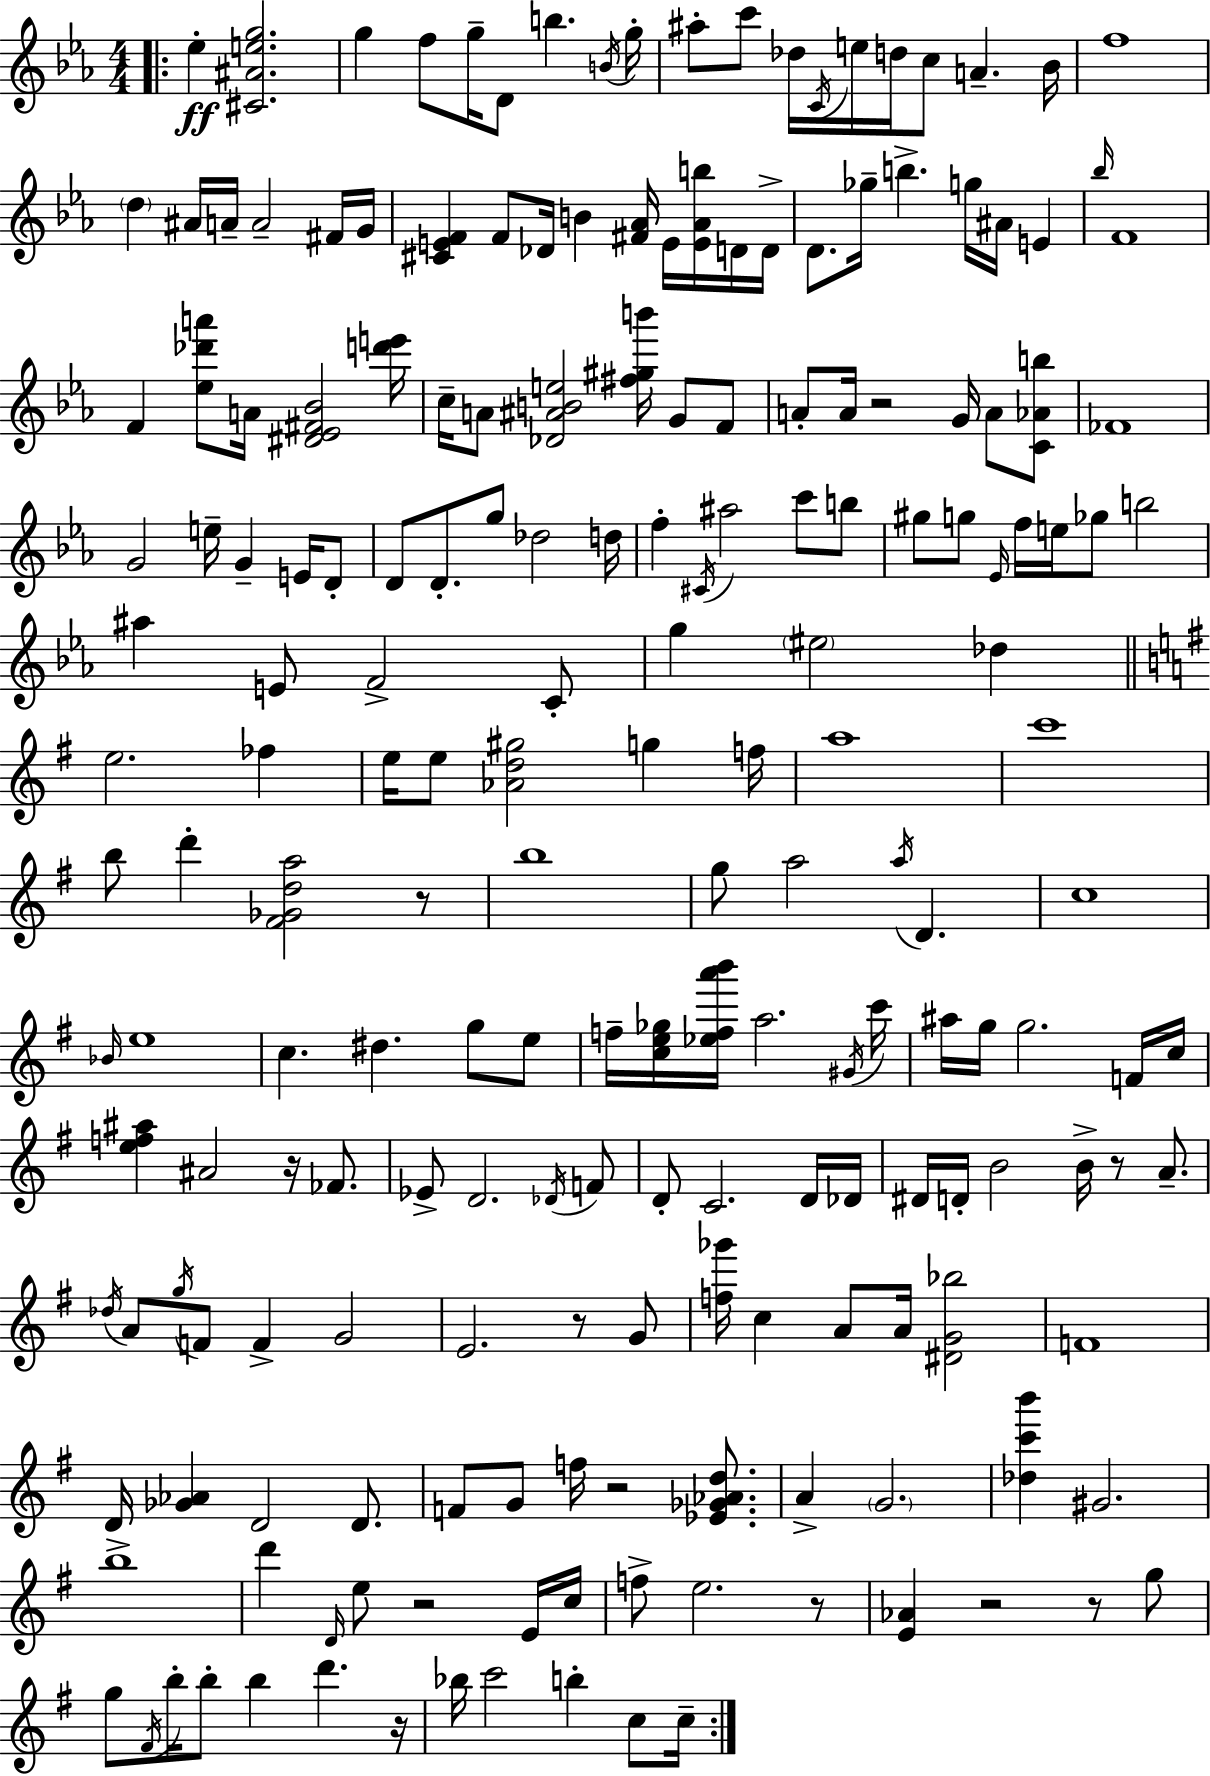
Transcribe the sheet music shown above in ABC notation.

X:1
T:
M:4/4
L:1/8
K:Cm
|: !ff!.e2 [^C^A=eg]6 | g2 f !tenuto!g/2 D =b3 {/=B/2} .g/2 | .^a c' _d/2 {/C/2} =e/2 =d/2 c !tenuto!=A3 B/2 | f8 |
d2 ^A/2 !tenuto!=A/2 !tenuto!=A4 ^F/2 G/2 | [^C=EF]2 F _D/2 =B2 [^FA]/2 =E/2 [=EA=b]/2 =D/2 !accent!=D/2 | D3/2 !tenuto!_g/2 !accent!=b3 =g/2 ^A/2 =E2 | {b/2} F8 |
F2 [e_d'=a'] =A/2 [^DE^FB]4 [=d'=e']/2 | !tenuto!c/2 =A [_D^A=B=e]4 [^f^g=b']/2 =G =F | .=A =A/2 z4 G/2 =A [C_A=b] | _F8 |
G4 !tenuto!=e/2 !tenuto!G2 =E/2 .D | D .D3/2 g _d4 =d/2 | .f2 {/^C/2} ^a4 =c' =b | ^g =g {E/2} f/2 =e/2 _g =b4 |
^a2 =E !accent!F4 .C | g2 ^e4 _d2 ||
K:Em
e6 _f2 | e/2 e [_Ad^g]4 =g2 =f/2 | a8 | c'8 |
b .d'2 [F_Gda]4 z | b8 | g a4 {/a/2} D3 | c8 |
{_B/2} e8 | c3 ^d3 g e | !tenuto!=f/2 [ce_g]/2 [_e=fa'b']/2 a6 {/^G/2} c'/2 | ^a/2 g/2 g6 =F/2 c/2 |
[e=f^a]2 ^A4 z/2 _F3/2 | !accent!_E D6 {/_D/2} =F | .D C6 D/2 _D/2 | ^D/2 .=D/2 B4 !accent!B/2 z !tenuto!A3/2 |
{/_d/2} A {/g/2} =F !accent!=F2 G4 | E6 z G | [=f_g']/2 c2 A A/2 [^D=G_b]4 | =F8 |
D/2 [_G_A]2 D4 D3/2 | =F G =f/2 z4 [_E_G_Ad]3/2 | !accent!A2 G6 | [_dc'b']2 ^G6 |
!accent!b8 | d'2 {D/2} e z4 E/2 c/2 | !accent!=f e6 z | [E_A]2 z4 z g |
g {/F/2} .b/2 .b b2 d'3 z/2 | _b/2 c'4 .=b2 c !tenuto!c/2 :|